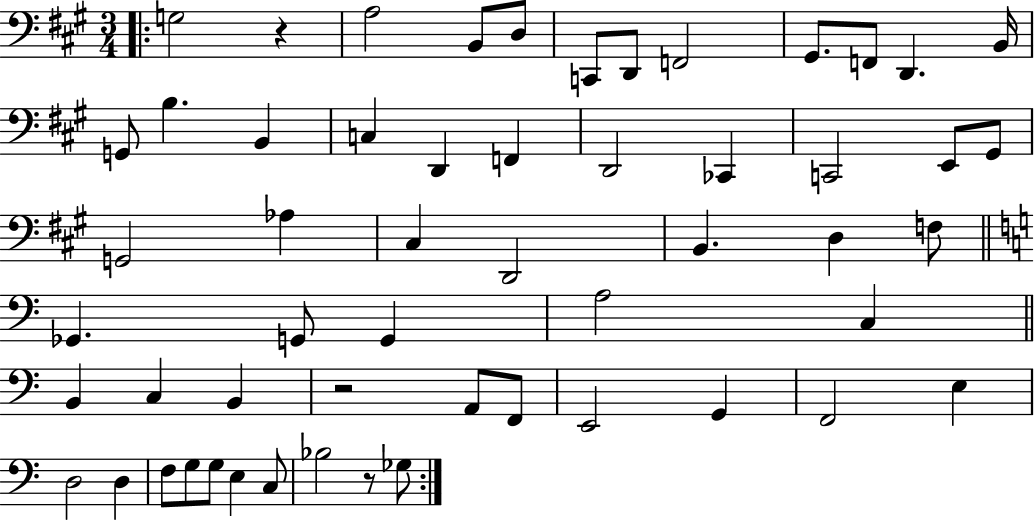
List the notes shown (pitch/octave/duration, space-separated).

G3/h R/q A3/h B2/e D3/e C2/e D2/e F2/h G#2/e. F2/e D2/q. B2/s G2/e B3/q. B2/q C3/q D2/q F2/q D2/h Cb2/q C2/h E2/e G#2/e G2/h Ab3/q C#3/q D2/h B2/q. D3/q F3/e Gb2/q. G2/e G2/q A3/h C3/q B2/q C3/q B2/q R/h A2/e F2/e E2/h G2/q F2/h E3/q D3/h D3/q F3/e G3/e G3/e E3/q C3/e Bb3/h R/e Gb3/e